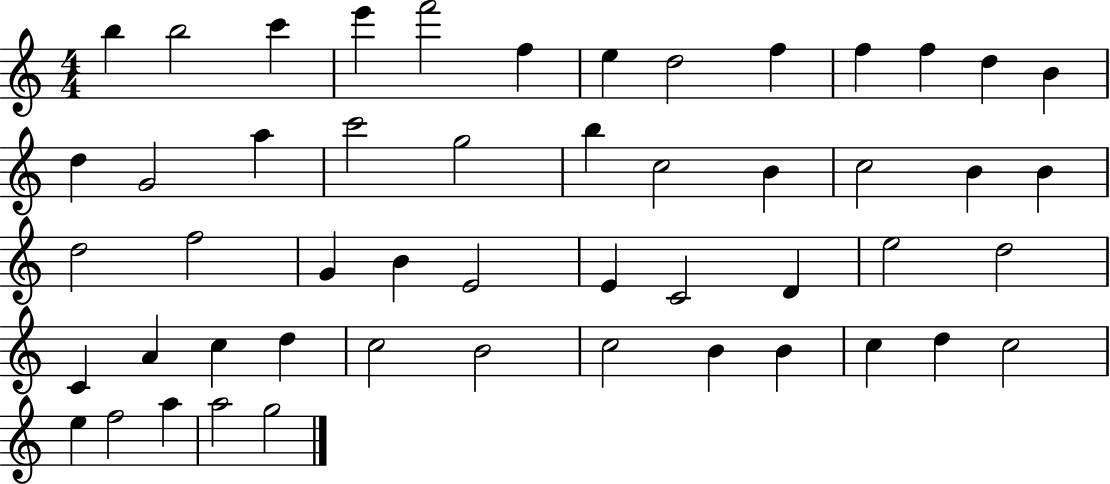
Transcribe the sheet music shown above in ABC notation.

X:1
T:
M:4/4
L:1/8
K:C
b2 b4 c'2 | e'2 f'4 f2 | e2 d4 f2 | f2 f2 d2 B2 |
d2 G4 a2 | c'4 g4 | b2 c4 B2 | c4 B2 B2 |
d4 f4 | G2 B2 E4 | E2 C4 D2 | e4 d4 |
C2 A2 c2 d2 | c4 B4 | c4 B2 B2 | c2 d2 c4 |
e2 f4 a2 | a4 g4 |]